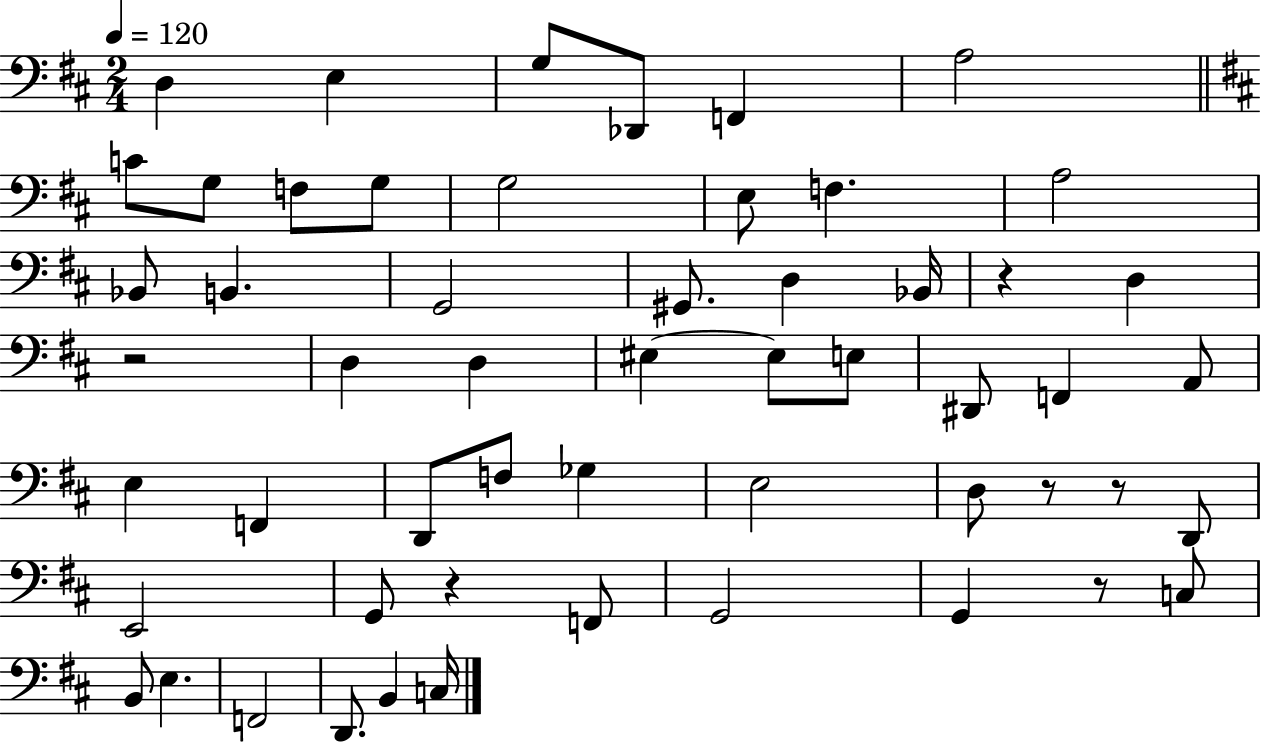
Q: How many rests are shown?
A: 6